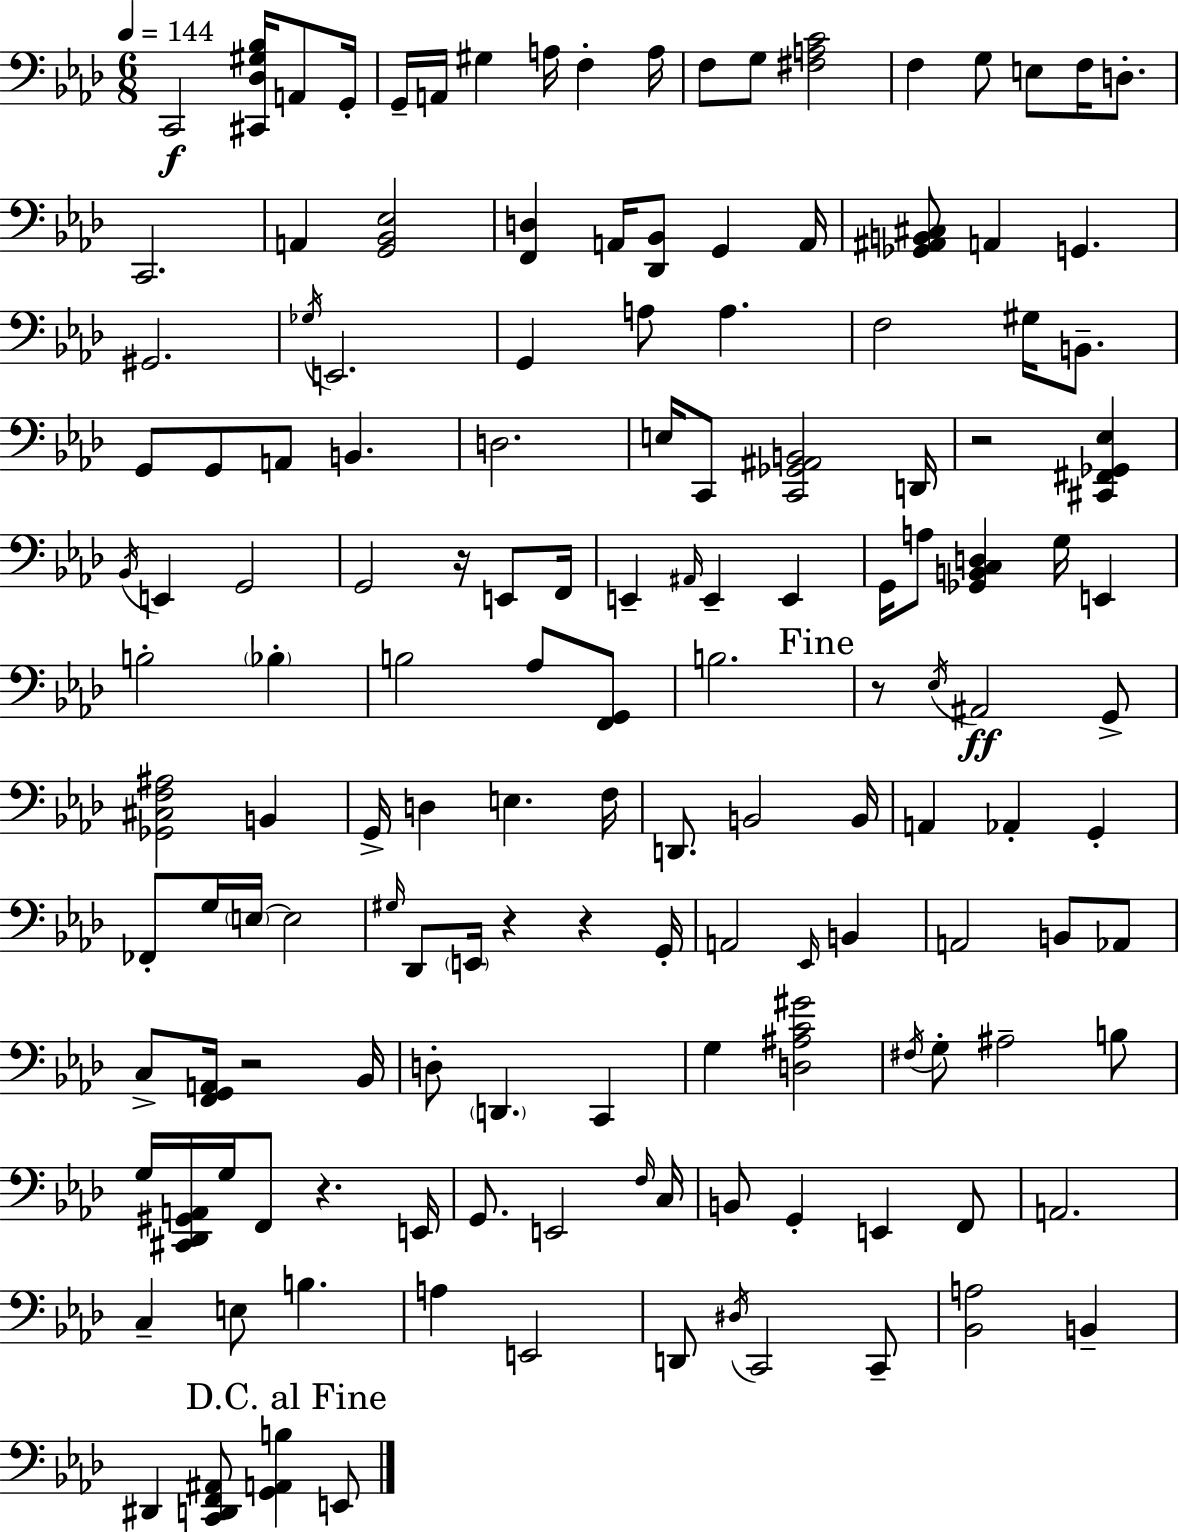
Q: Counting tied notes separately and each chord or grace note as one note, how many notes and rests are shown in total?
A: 146